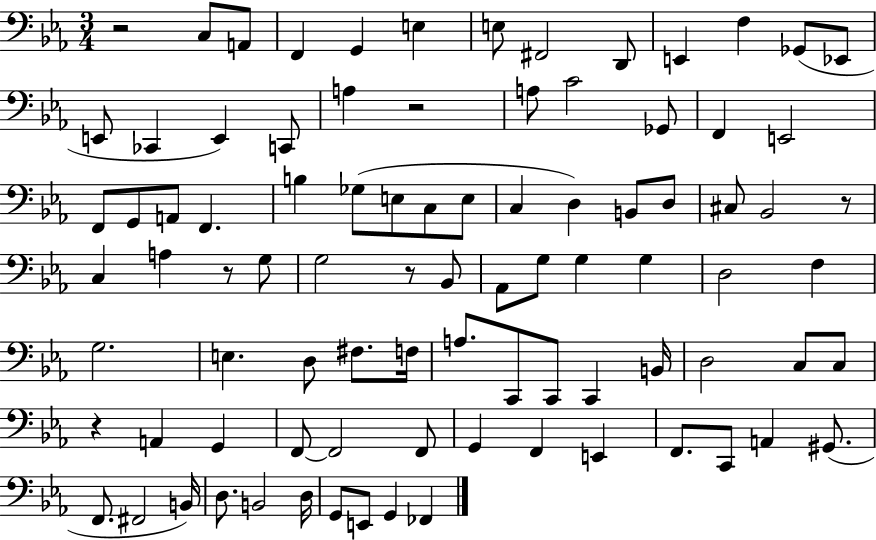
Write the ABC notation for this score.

X:1
T:
M:3/4
L:1/8
K:Eb clef=bass
z4 C, =A,, | F,,2 G,,2 =E,2 | =E, ^F,,4 D,, | =E,,2 F,2 (_G,, _E,, |
=E,, _C,,2 =E,,2) =C,, | =A,2 z4 | =A, C4 _G,, | F,,2 =E,,4 |
F,, G,, =A,, F,,3 | =B,2 (_G, =E, C, =E, | C,2 D,2) =B,, D, | ^C, B,,4 z |
C,2 =A,2 z G, | G,4 z B,, | A,, G, G,2 G,2 | D,4 F,2 |
G,6 | =E,3 D, ^F,3/2 =F,/2 | =A,3/2 C,, C,, C,,2 =B,,/2 | D,4 C, C, |
z2 =A,,2 G,,2 | F,,- F,,4 F,, | G,,2 F,,2 =E,,2 | F,,3/2 C,, =A,,2 (^G,,3/2 |
F,,3/2 ^F,,4 =B,,/2) | D,3/2 =B,,4 D,/2 | G,, =E,, G,,2 _F,,2 |]